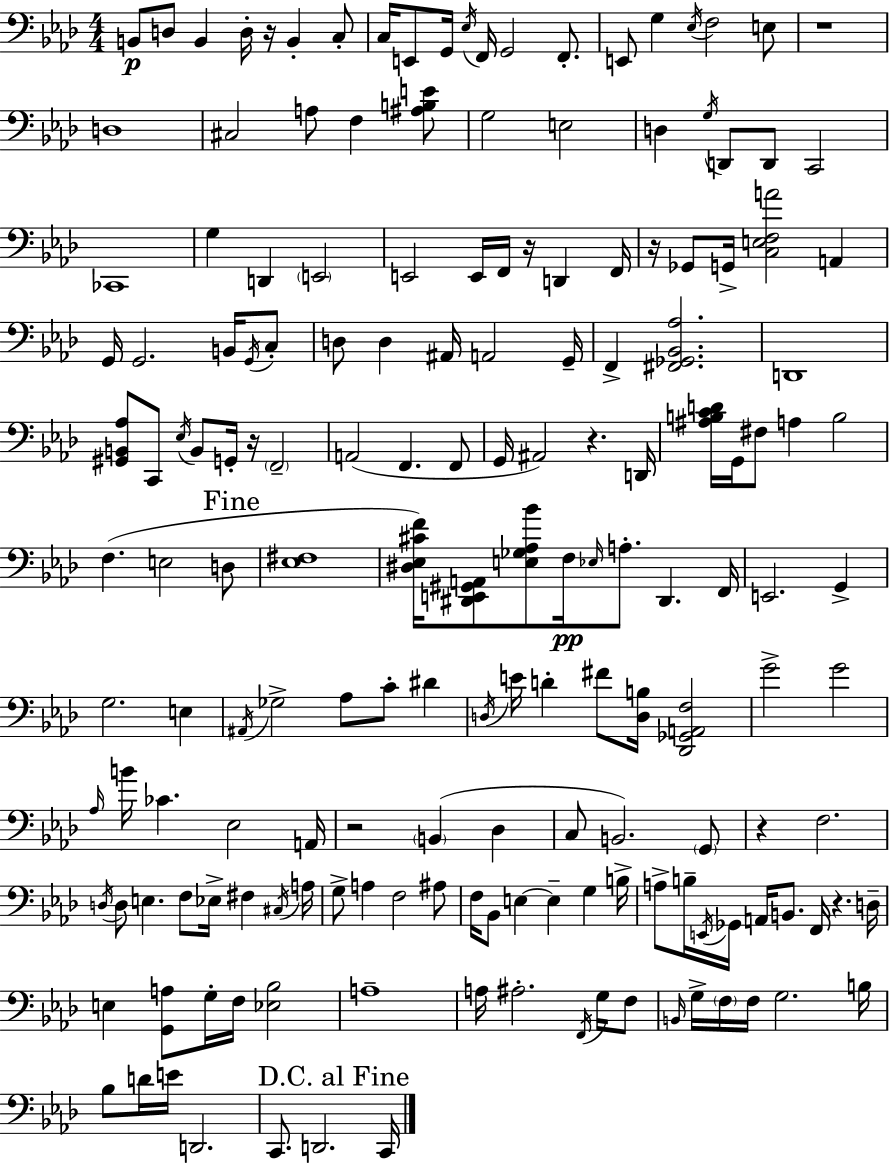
B2/e D3/e B2/q D3/s R/s B2/q C3/e C3/s E2/e G2/s {Eb3/s} F2/s G2/h F2/e. E2/e G3/q {Eb3/s} F3/h E3/e R/w D3/w C#3/h A3/e F3/q [A#3,B3,E4]/e G3/h E3/h D3/q {G3/s} D2/e D2/e C2/h Cb2/w G3/q D2/q E2/h E2/h E2/s F2/s R/s D2/q F2/s R/s Gb2/e G2/s [C3,E3,F3,A4]/h A2/q G2/s G2/h. B2/s {G2/s} C3/e D3/e D3/q A#2/s A2/h G2/s F2/q [F#2,Gb2,Bb2,Ab3]/h. D2/w [G#2,B2,Ab3]/e C2/e {Eb3/s} B2/e G2/s R/s F2/h A2/h F2/q. F2/e G2/s A#2/h R/q. D2/s [A#3,B3,C4,D4]/s G2/s F#3/e A3/q B3/h F3/q. E3/h D3/e [Eb3,F#3]/w [D#3,Eb3,C#4,F4]/s [D#2,E2,G#2,A2]/e [E3,Gb3,Ab3,Bb4]/e F3/s {Eb3/s} A3/e. D#2/q. F2/s E2/h. G2/q G3/h. E3/q {A#2/s} Gb3/h Ab3/e C4/e D#4/q {D3/s} E4/s D4/q F#4/e [D3,B3]/s [Db2,Gb2,A2,F3]/h G4/h G4/h {Ab3/s} B4/s Cb4/q. Eb3/h A2/s R/h B2/q Db3/q C3/e B2/h. G2/e R/q F3/h. {D3/s} D3/e E3/q. F3/e Eb3/s F#3/q {C#3/s} A3/s G3/e A3/q F3/h A#3/e F3/s Bb2/e E3/q E3/q G3/q B3/s A3/e B3/s {E2/s} Gb2/s A2/s B2/e. F2/s R/q. D3/s E3/q [G2,A3]/e G3/s F3/s [Eb3,Bb3]/h A3/w A3/s A#3/h. {F2/s} G3/s F3/e {B2/s} G3/s F3/s F3/s G3/h. B3/s Bb3/e D4/s E4/s D2/h. C2/e. D2/h. C2/s